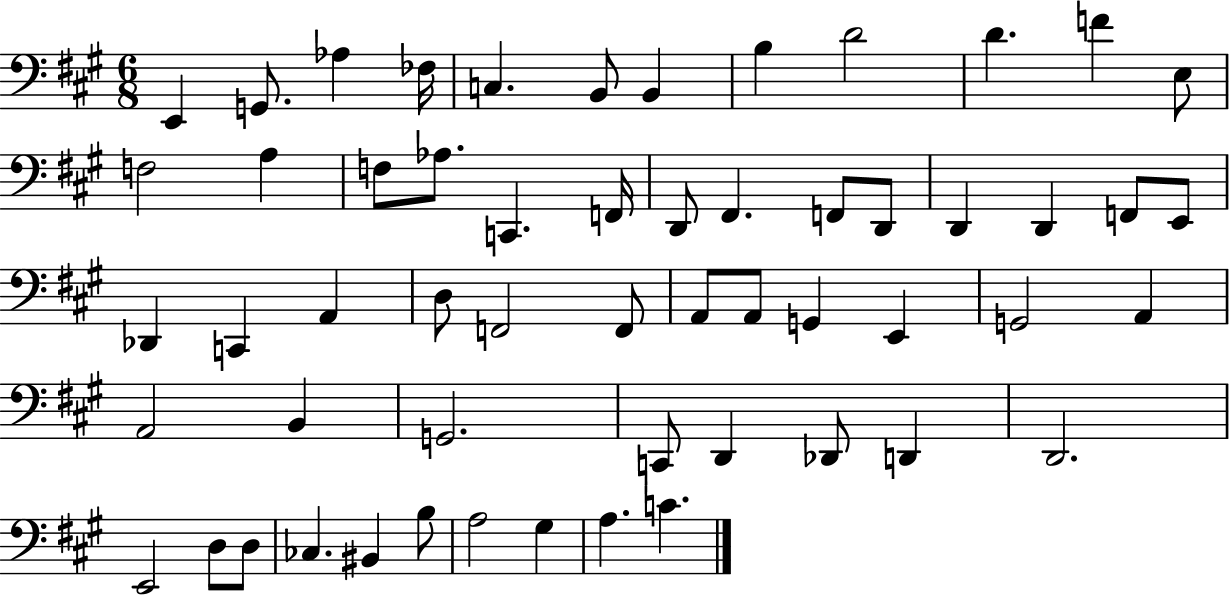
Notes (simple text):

E2/q G2/e. Ab3/q Fb3/s C3/q. B2/e B2/q B3/q D4/h D4/q. F4/q E3/e F3/h A3/q F3/e Ab3/e. C2/q. F2/s D2/e F#2/q. F2/e D2/e D2/q D2/q F2/e E2/e Db2/q C2/q A2/q D3/e F2/h F2/e A2/e A2/e G2/q E2/q G2/h A2/q A2/h B2/q G2/h. C2/e D2/q Db2/e D2/q D2/h. E2/h D3/e D3/e Cb3/q. B#2/q B3/e A3/h G#3/q A3/q. C4/q.